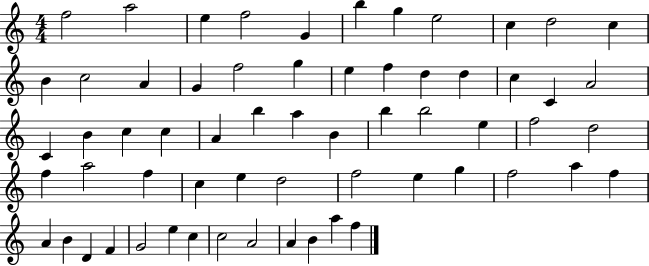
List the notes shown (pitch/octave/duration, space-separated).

F5/h A5/h E5/q F5/h G4/q B5/q G5/q E5/h C5/q D5/h C5/q B4/q C5/h A4/q G4/q F5/h G5/q E5/q F5/q D5/q D5/q C5/q C4/q A4/h C4/q B4/q C5/q C5/q A4/q B5/q A5/q B4/q B5/q B5/h E5/q F5/h D5/h F5/q A5/h F5/q C5/q E5/q D5/h F5/h E5/q G5/q F5/h A5/q F5/q A4/q B4/q D4/q F4/q G4/h E5/q C5/q C5/h A4/h A4/q B4/q A5/q F5/q